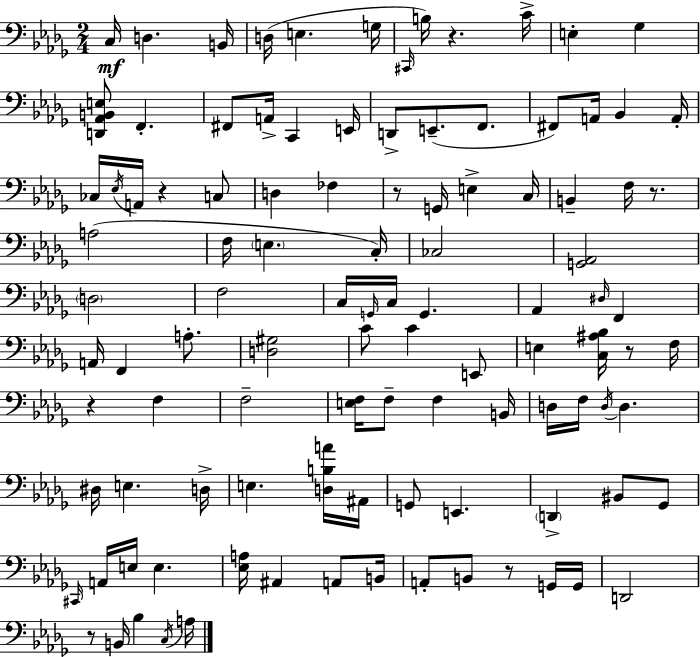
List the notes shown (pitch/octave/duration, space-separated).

C3/s D3/q. B2/s D3/s E3/q. G3/s {C#2/s} B3/s R/q. C4/s E3/q Gb3/q [D2,Ab2,B2,E3]/e F2/q. F#2/e A2/s C2/q E2/s D2/e E2/e. F2/e. F#2/e A2/s Bb2/q A2/s Cb3/s {Eb3/s} A2/s R/q C3/e D3/q Fb3/q R/e G2/s E3/q C3/s B2/q F3/s R/e. A3/h F3/s E3/q. C3/s Cb3/h [G2,Ab2]/h D3/h F3/h C3/s {G2/s} C3/s G2/q. Ab2/q {D#3/s} F2/q A2/s F2/q A3/e. [D3,G#3]/h C4/e C4/q E2/e E3/q [C3,A#3,Bb3]/s R/e F3/s R/q F3/q F3/h [E3,F3]/s F3/e F3/q B2/s D3/s F3/s {D3/s} D3/q. D#3/s E3/q. D3/s E3/q. [D3,B3,A4]/s A#2/s G2/e E2/q. D2/q B#2/e Gb2/e {C#2/s} A2/s E3/s E3/q. [Eb3,A3]/s A#2/q A2/e B2/s A2/e B2/e R/e G2/s G2/s D2/h R/e B2/s Bb3/q {C3/s} A3/s